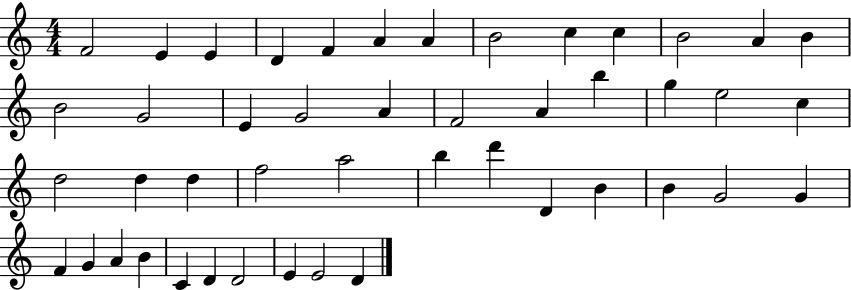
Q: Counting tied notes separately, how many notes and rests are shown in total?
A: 46